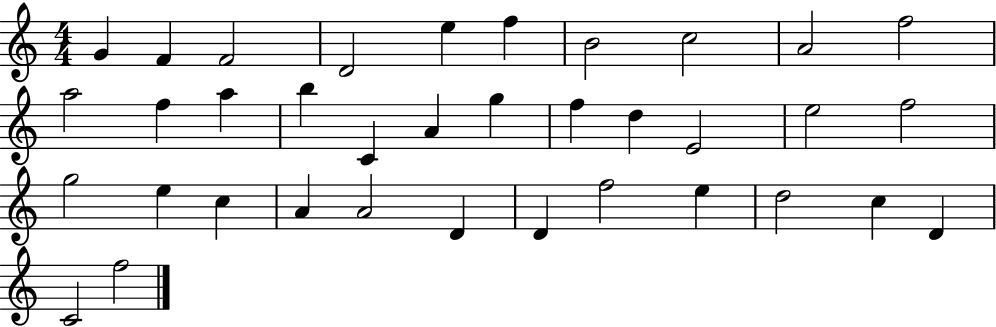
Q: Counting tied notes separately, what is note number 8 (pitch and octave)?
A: C5